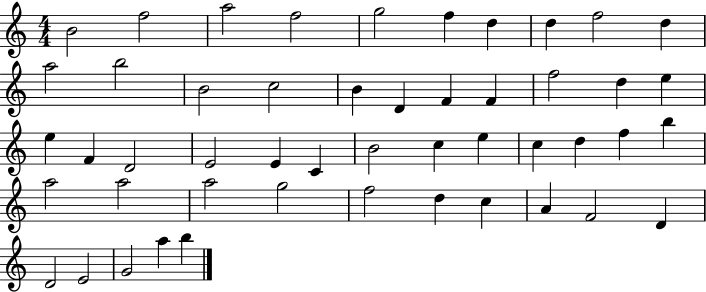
{
  \clef treble
  \numericTimeSignature
  \time 4/4
  \key c \major
  b'2 f''2 | a''2 f''2 | g''2 f''4 d''4 | d''4 f''2 d''4 | \break a''2 b''2 | b'2 c''2 | b'4 d'4 f'4 f'4 | f''2 d''4 e''4 | \break e''4 f'4 d'2 | e'2 e'4 c'4 | b'2 c''4 e''4 | c''4 d''4 f''4 b''4 | \break a''2 a''2 | a''2 g''2 | f''2 d''4 c''4 | a'4 f'2 d'4 | \break d'2 e'2 | g'2 a''4 b''4 | \bar "|."
}